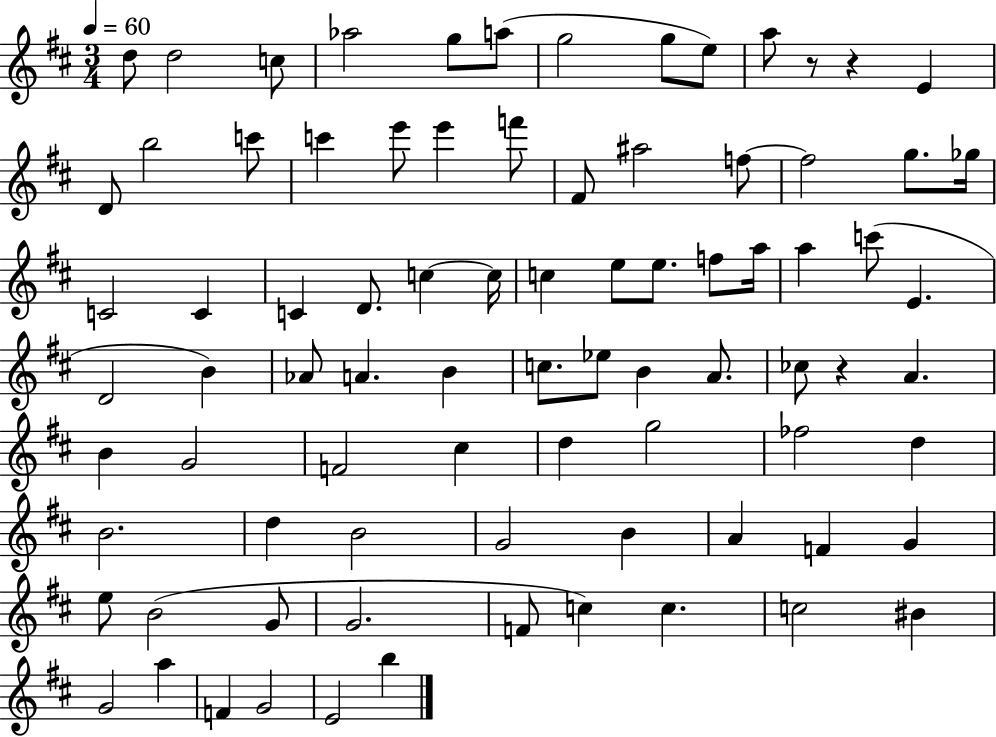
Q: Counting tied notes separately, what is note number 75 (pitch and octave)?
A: G4